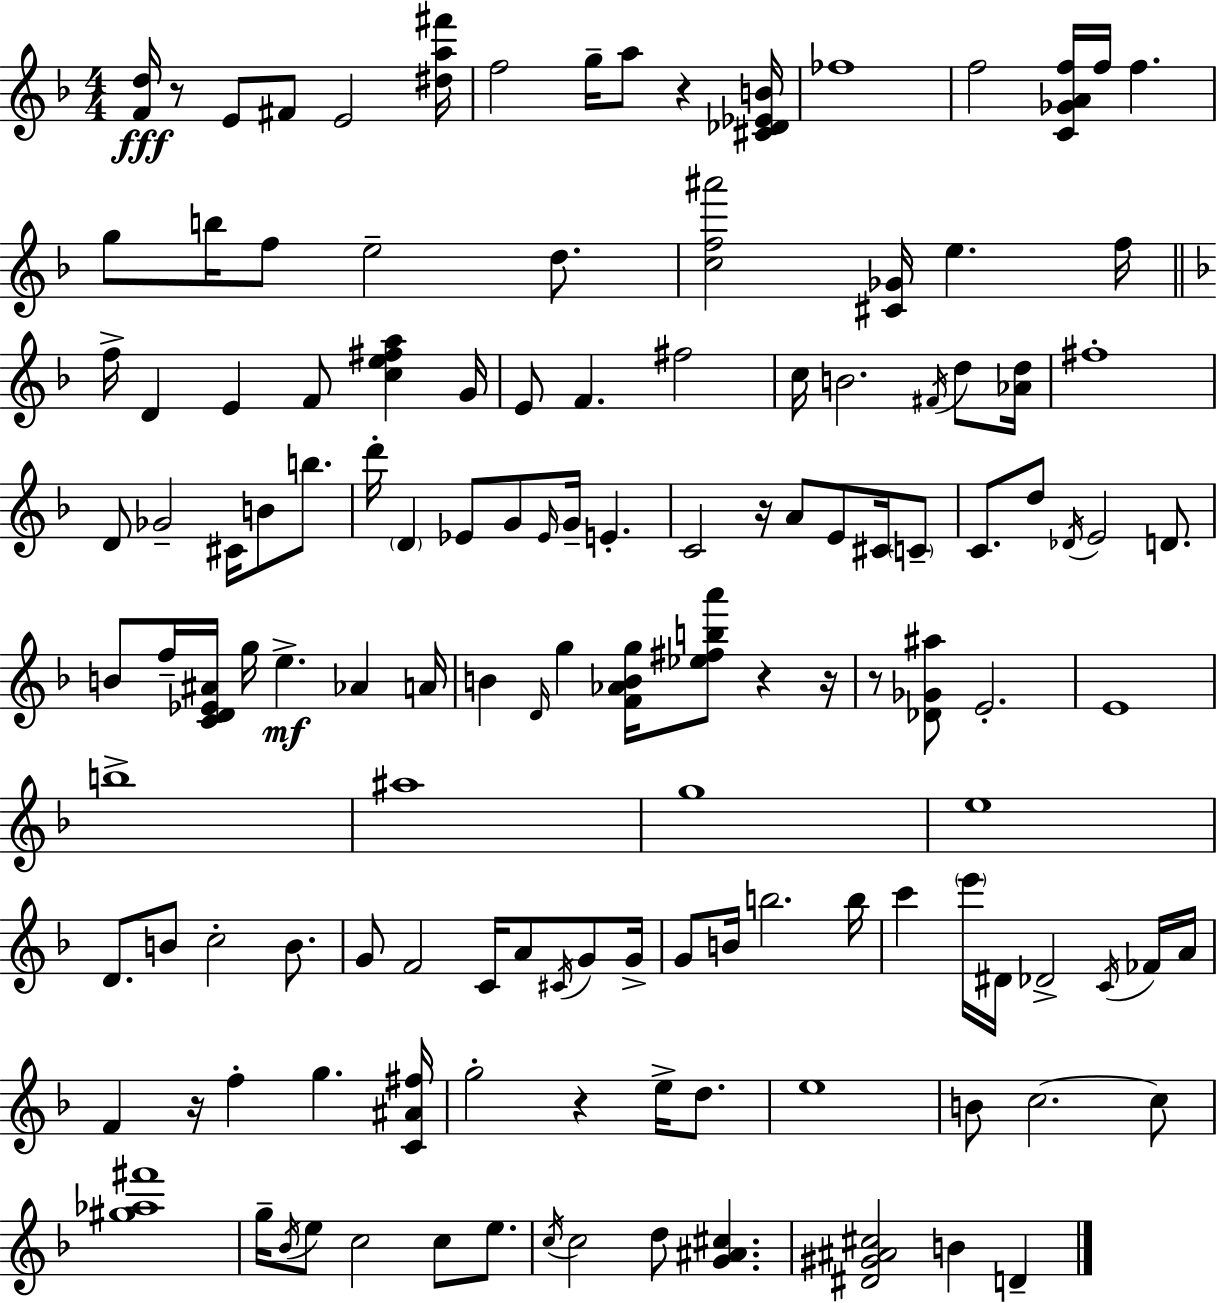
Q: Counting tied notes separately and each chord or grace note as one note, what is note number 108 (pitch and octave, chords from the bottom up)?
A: D5